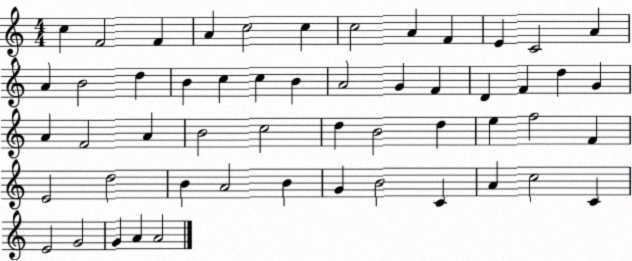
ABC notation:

X:1
T:
M:4/4
L:1/8
K:C
c2 F4 F2 | A2 c4 c2 | c4 A2 F2 | E2 C4 A2 |
A2 B4 d2 | B2 c2 c2 B2 | A4 G2 F2 | D2 F2 d2 G2 |
A2 F4 A2 | B4 c4 | d2 B4 d2 | e2 f4 F2 |
E4 d4 | B2 A4 B2 | G2 B4 C2 | A2 c4 C2 |
E4 G4 | G2 A2 A4 |]